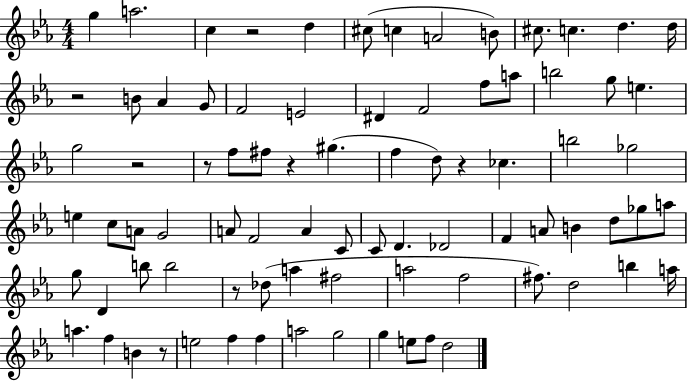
X:1
T:
M:4/4
L:1/8
K:Eb
g2 =a6 | c2 z4 d2 | (^c =c2 =A4 =B) | ^c3/2 =c3 d3 d/2 |
z4 =B A2 G | F4 =E4 | ^D2 F4 f =a | =b4 g =e3 |
g4 z4 | z f ^f z2 (^g3 | f2 d) z2 _c3 | =b4 _g4 |
=e2 c =A G4 | =A F4 =A2 C | C D3 _D4 | F2 =A =B2 d _g =a |
g D2 =b =b4 | z (_d =a2 ^f4 | =a4 f4 | ^f3/2) d4 =b2 =a/2 |
=a3 f2 =B2 z | =e4 f2 f2 | =a4 g4 | g2 =e f d4 |]